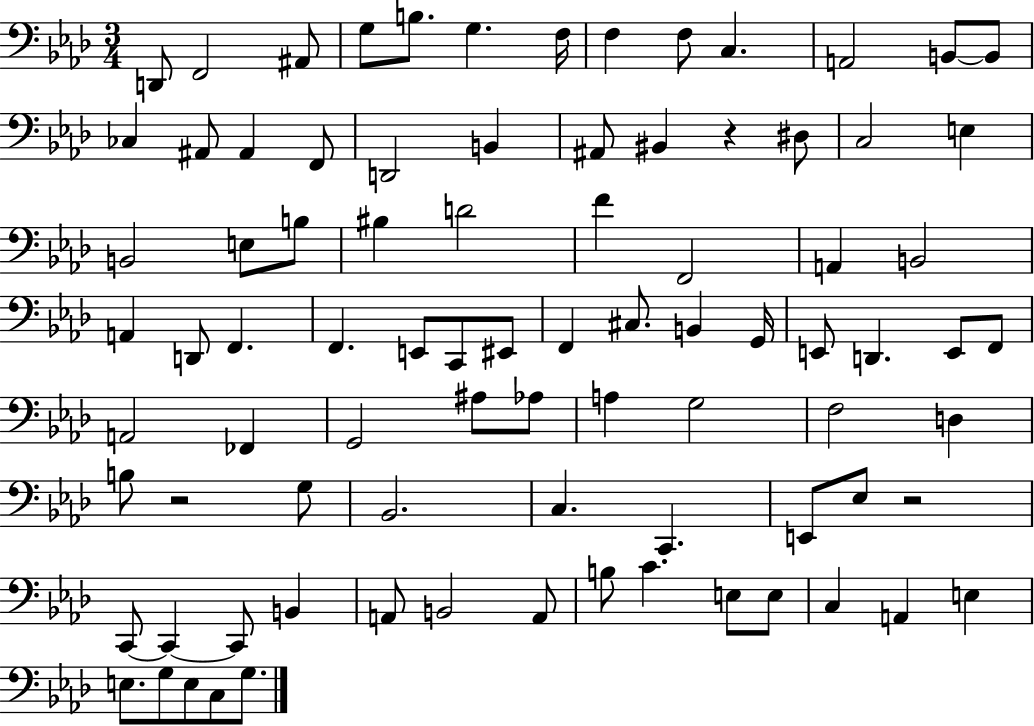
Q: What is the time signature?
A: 3/4